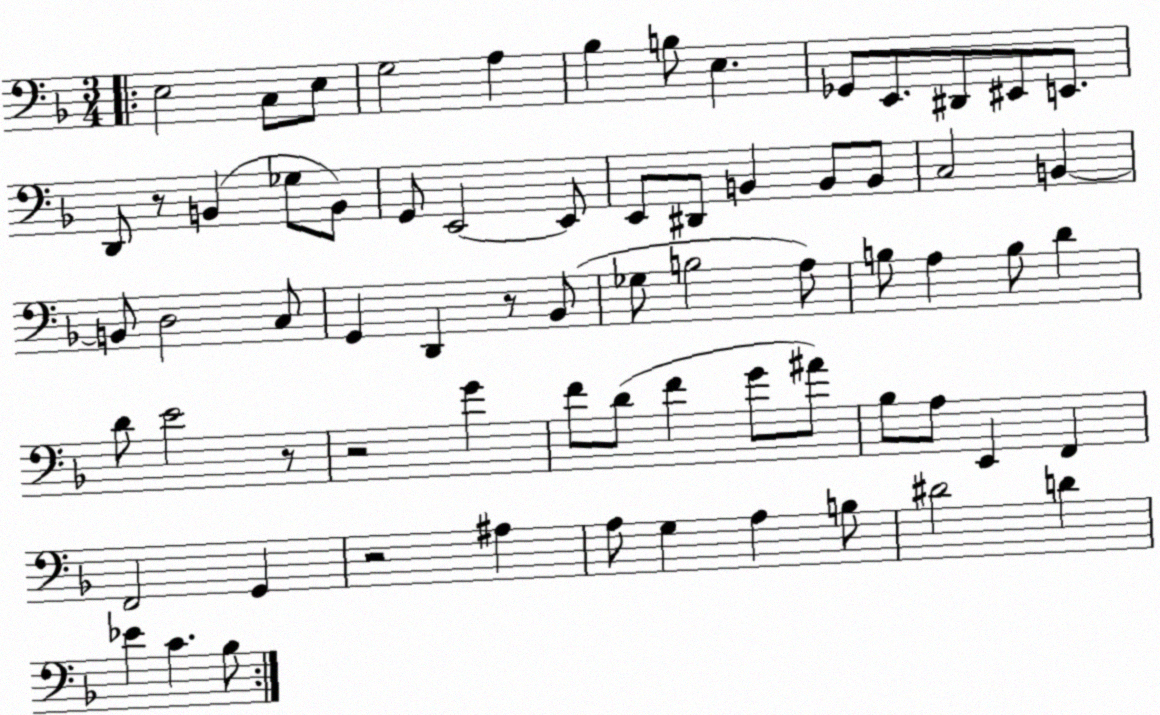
X:1
T:
M:3/4
L:1/8
K:F clef=bass
|: E,4 C, E, | G,4 A,2 | B,2 =B, E,3 | _G,, E,,3/2 ^D,, ^E,, =E,,3/2 |
D,, z (=B,,2 _G, =B,,) | G,, E,,4- E,, | E,, ^D,, =B,,2 =B,, =B,, | C,4 =B,,2- |
=B,, D,4 C, | G,,2 D,,2 z (B,, | _G, =B,4 A,) | =B, A,2 =B, D2 |
D E4 z | z4 G2 | F (D F2 G ^A) | B, A, E,,2 F,,2 |
F,,4 G,,2 | z4 ^A,2 | A, G,2 A,2 =B, | ^D4 =D2 |
_E2 C3 B, :|